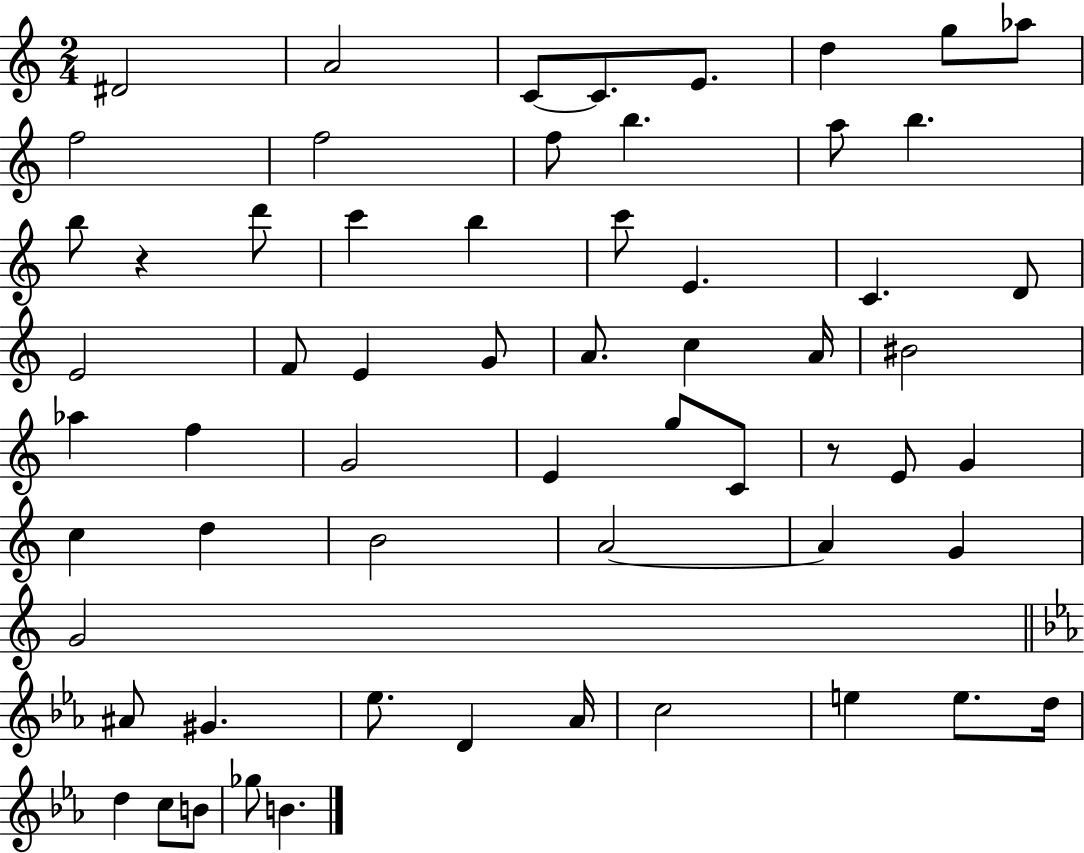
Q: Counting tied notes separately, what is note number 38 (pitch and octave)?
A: G4